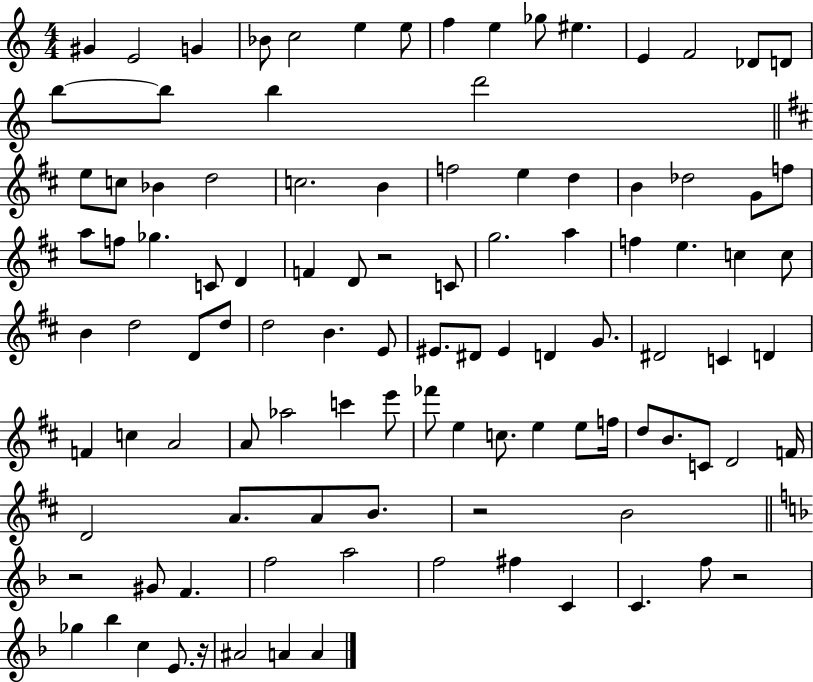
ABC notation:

X:1
T:
M:4/4
L:1/8
K:C
^G2 E4 =G2 | _B c4 e2 e | f2 e2 _g ^e3 | E2 F4 _D =D |
b- b b2 d'4 ||
K:D
e =c _B2 d4 | =c6 B2 | =f4 e2 d2 | B2 _d4 G =f |
a =f _g3 =C D2 | =F2 D z4 =C | g6 a2 | =f2 e3 =c2 =c |
B2 d4 D d | d4 B3 E | ^E3/2 ^D ^E2 =D2 G3/2 | ^D4 =C2 =D2 |
=F2 =c2 A4 | A _a4 =c'2 e' | _f' e2 =c3/2 e2 e =f/2 | d B3/2 =C D4 =F/2 |
D4 A3/2 A B3/2 | z4 B4 ||
K:F
z4 ^G F3 | f4 a4 | f4 ^f2 C2 | C3 f z4 |
_g2 b2 c2 E3/2 z/2 | ^A4 =A2 =A2 |]